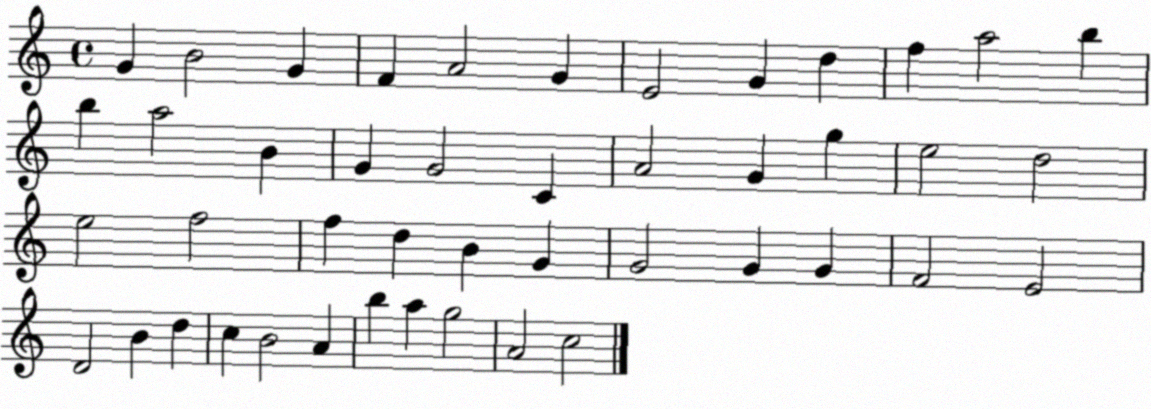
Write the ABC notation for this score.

X:1
T:
M:C
L:1/8
K:C
G2 B4 G2 | F2 A4 G2 | E4 G2 d2 | f2 a4 b2 |
b2 a4 B2 | G2 G4 C2 | A4 G2 g2 | e4 d4 |
e4 f4 | f2 d2 B2 G2 | G4 G2 G2 | F4 E4 |
D4 B2 d2 | c2 B4 A2 | b2 a2 g4 | A4 c4 |]